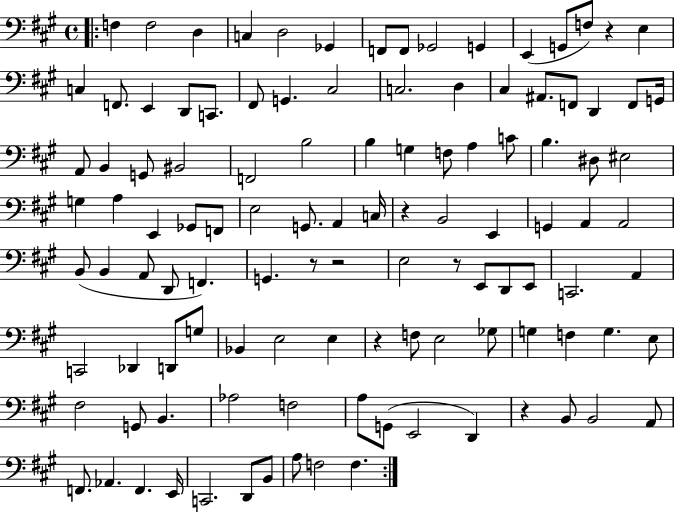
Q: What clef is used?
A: bass